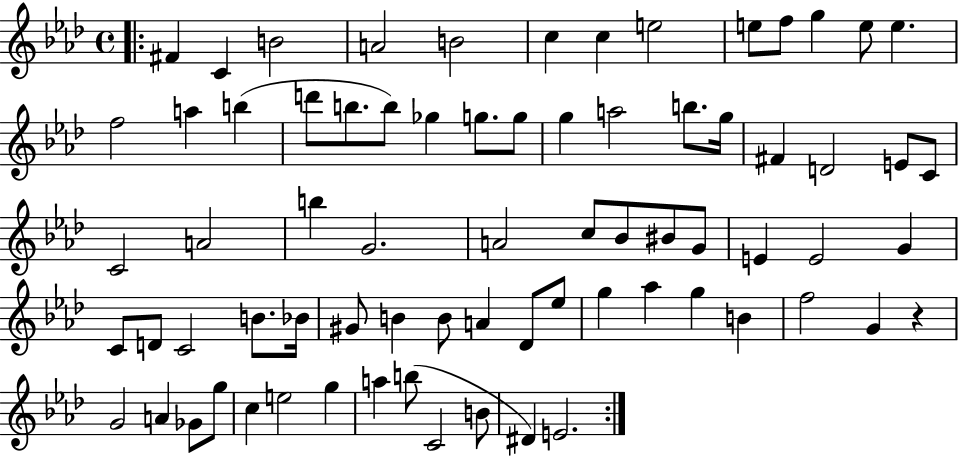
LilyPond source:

{
  \clef treble
  \time 4/4
  \defaultTimeSignature
  \key aes \major
  \repeat volta 2 { \bar ".|:" fis'4 c'4 b'2 | a'2 b'2 | c''4 c''4 e''2 | e''8 f''8 g''4 e''8 e''4. | \break f''2 a''4 b''4( | d'''8 b''8. b''8) ges''4 g''8. g''8 | g''4 a''2 b''8. g''16 | fis'4 d'2 e'8 c'8 | \break c'2 a'2 | b''4 g'2. | a'2 c''8 bes'8 bis'8 g'8 | e'4 e'2 g'4 | \break c'8 d'8 c'2 b'8. bes'16 | gis'8 b'4 b'8 a'4 des'8 ees''8 | g''4 aes''4 g''4 b'4 | f''2 g'4 r4 | \break g'2 a'4 ges'8 g''8 | c''4 e''2 g''4 | a''4 b''8( c'2 b'8 | dis'4) e'2. | \break }
}